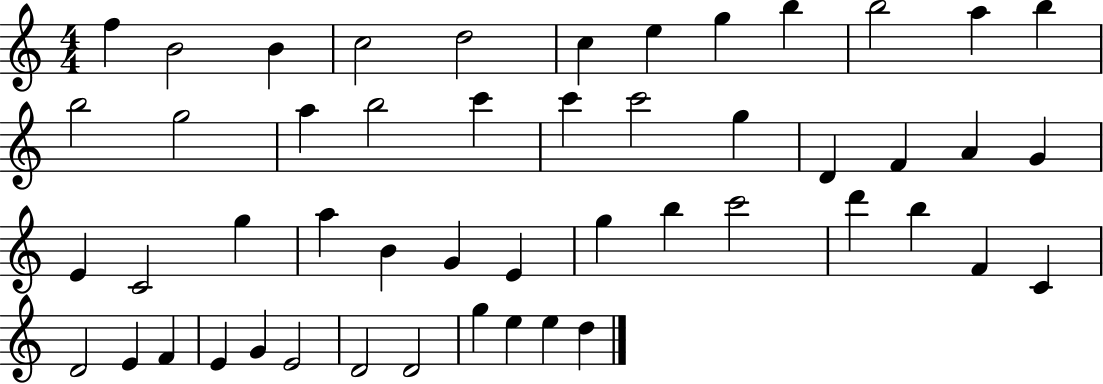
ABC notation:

X:1
T:
M:4/4
L:1/8
K:C
f2 B4 B2 | c4 d4 | c2 e2 g2 b2 | b4 a2 b2 |
b4 g4 | a2 b4 c'2 | c'2 c'4 g2 | D2 F2 A2 G2 |
E2 C4 g2 | a2 B2 G2 E2 | g2 b2 c'4 | d'2 b2 F2 C2 |
D4 E2 F2 | E2 G2 E4 | D4 D4 | g2 e2 e2 d2 |]